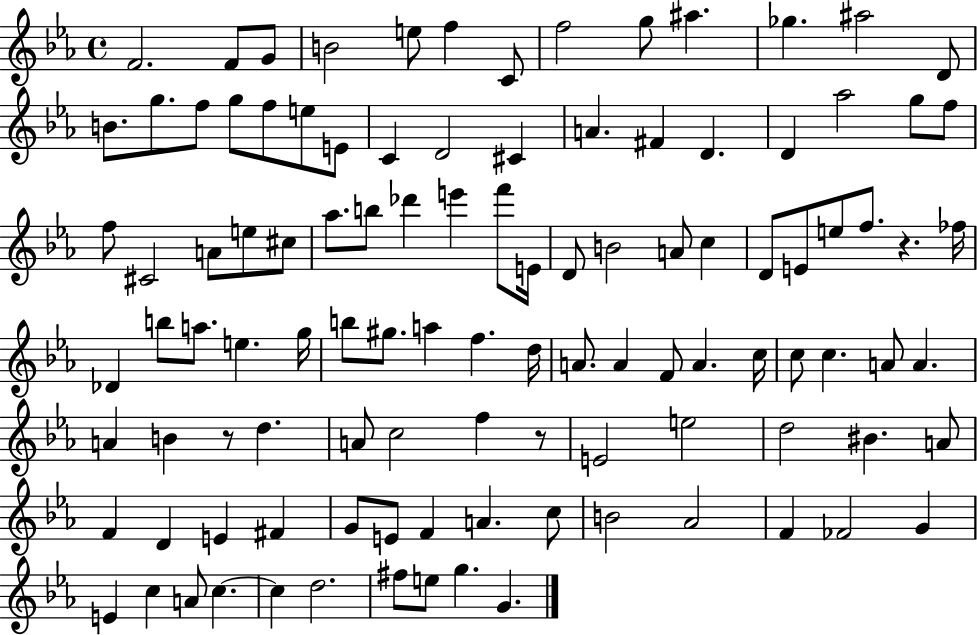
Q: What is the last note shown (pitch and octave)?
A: G4